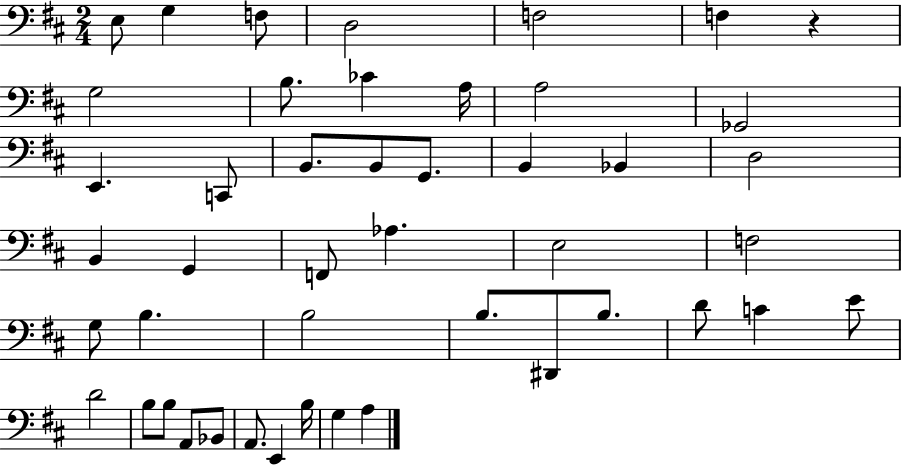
{
  \clef bass
  \numericTimeSignature
  \time 2/4
  \key d \major
  e8 g4 f8 | d2 | f2 | f4 r4 | \break g2 | b8. ces'4 a16 | a2 | ges,2 | \break e,4. c,8 | b,8. b,8 g,8. | b,4 bes,4 | d2 | \break b,4 g,4 | f,8 aes4. | e2 | f2 | \break g8 b4. | b2 | b8. dis,8 b8. | d'8 c'4 e'8 | \break d'2 | b8 b8 a,8 bes,8 | a,8. e,4 b16 | g4 a4 | \break \bar "|."
}